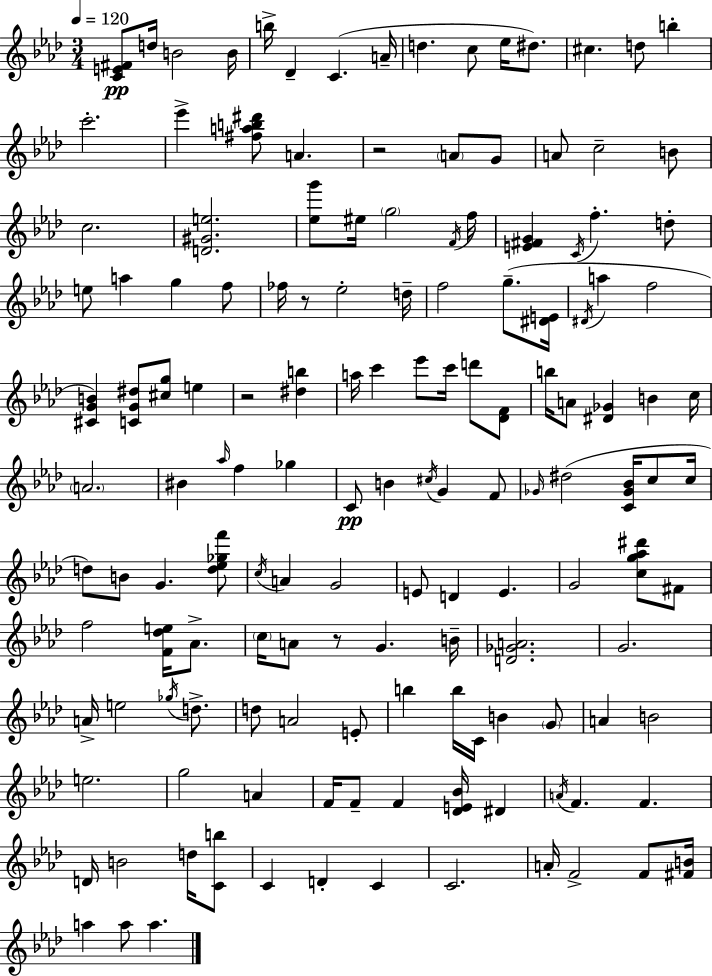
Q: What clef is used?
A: treble